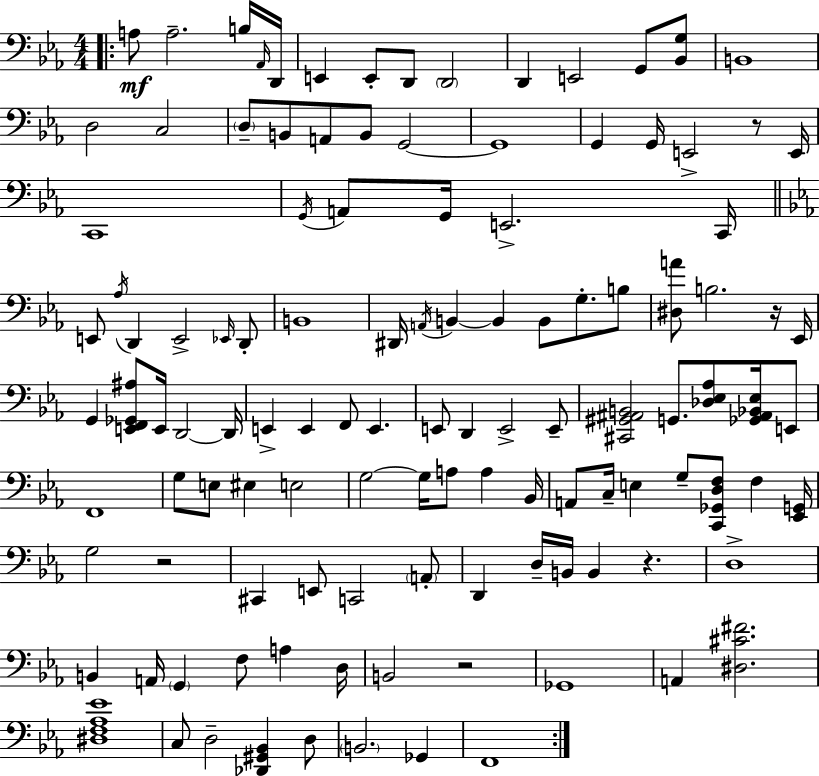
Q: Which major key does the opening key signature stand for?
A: Eb major